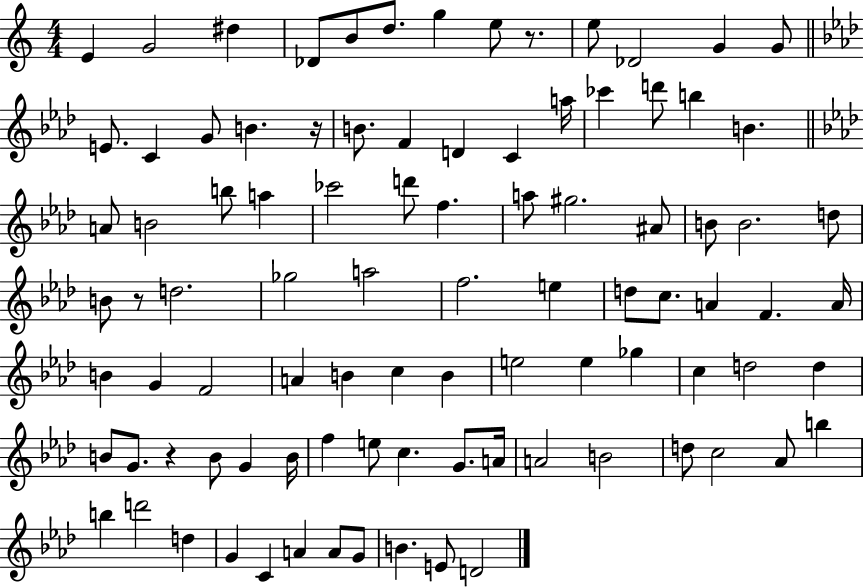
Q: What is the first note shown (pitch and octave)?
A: E4